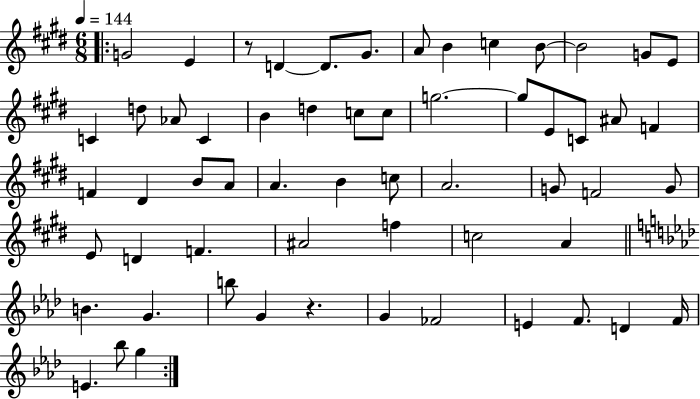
G4/h E4/q R/e D4/q D4/e. G#4/e. A4/e B4/q C5/q B4/e B4/h G4/e E4/e C4/q D5/e Ab4/e C4/q B4/q D5/q C5/e C5/e G5/h. G5/e E4/e C4/e A#4/e F4/q F4/q D#4/q B4/e A4/e A4/q. B4/q C5/e A4/h. G4/e F4/h G4/e E4/e D4/q F4/q. A#4/h F5/q C5/h A4/q B4/q. G4/q. B5/e G4/q R/q. G4/q Fb4/h E4/q F4/e. D4/q F4/s E4/q. Bb5/e G5/q